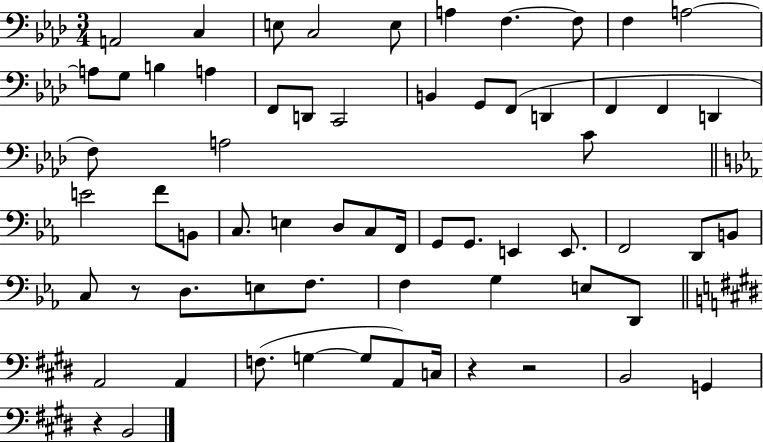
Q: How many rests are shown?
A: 4